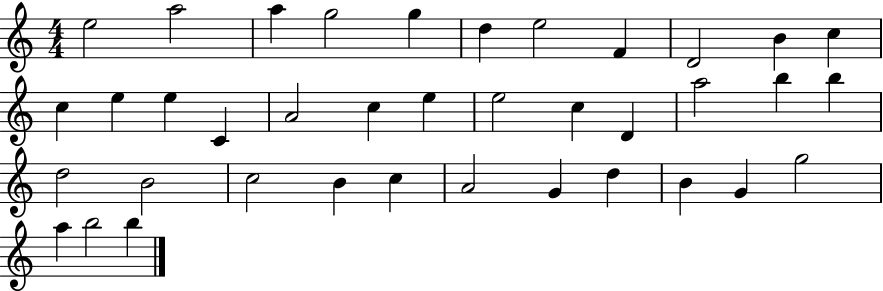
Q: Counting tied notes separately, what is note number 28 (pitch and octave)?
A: B4